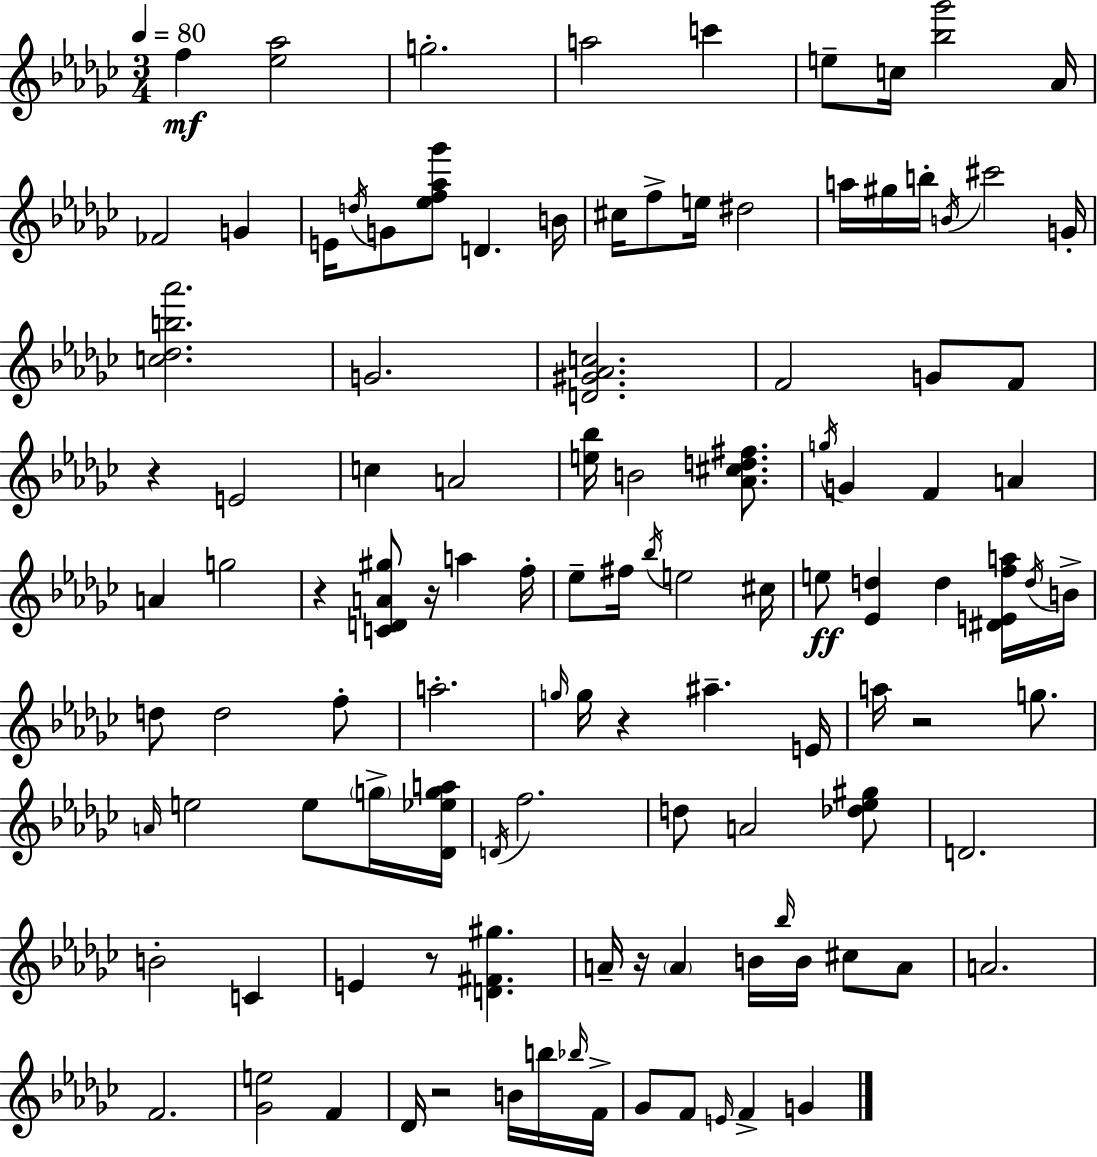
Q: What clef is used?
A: treble